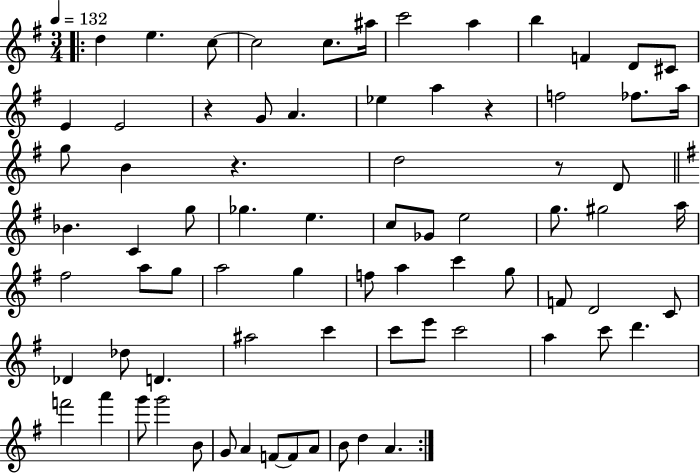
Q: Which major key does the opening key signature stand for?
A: G major